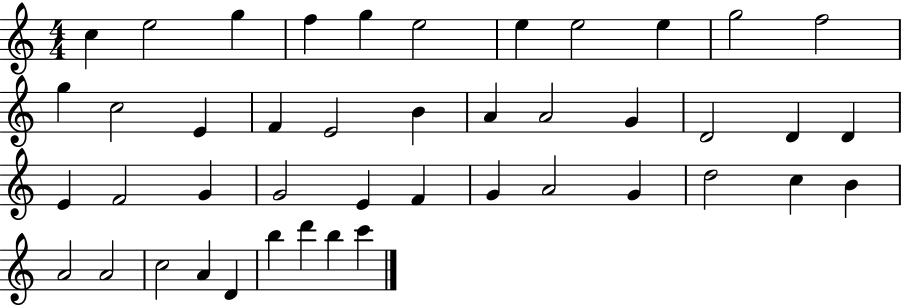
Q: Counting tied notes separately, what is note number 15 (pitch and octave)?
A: F4